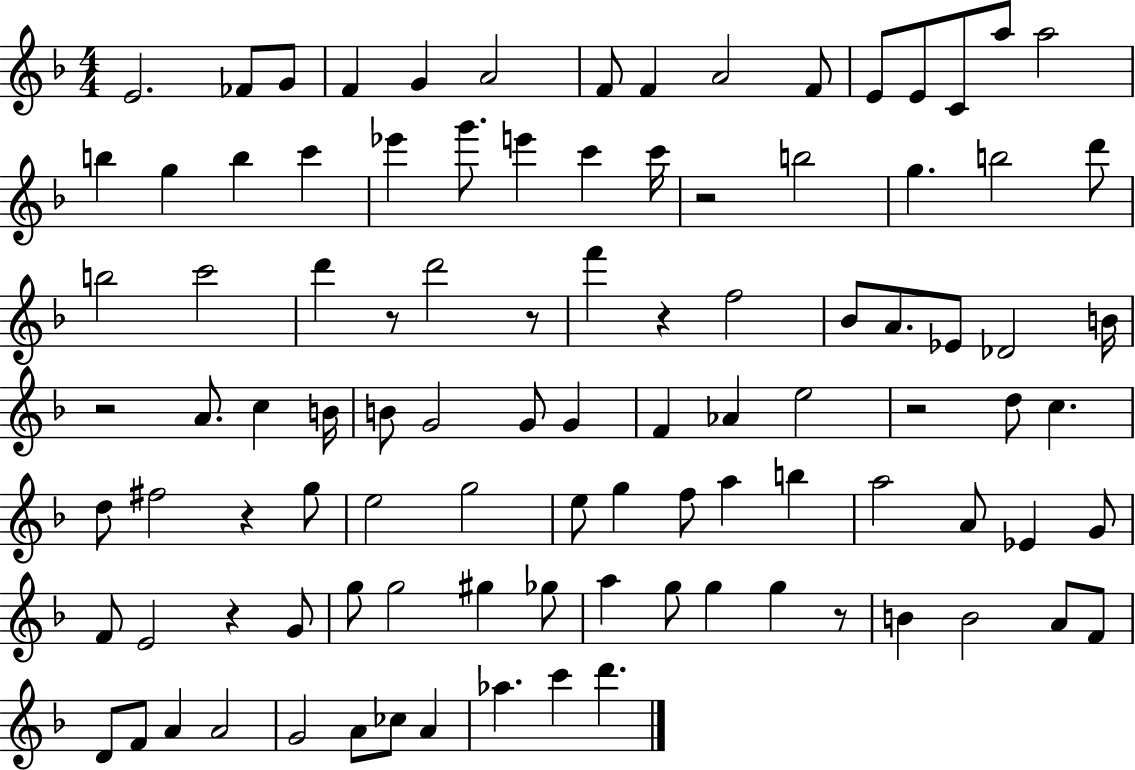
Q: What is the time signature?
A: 4/4